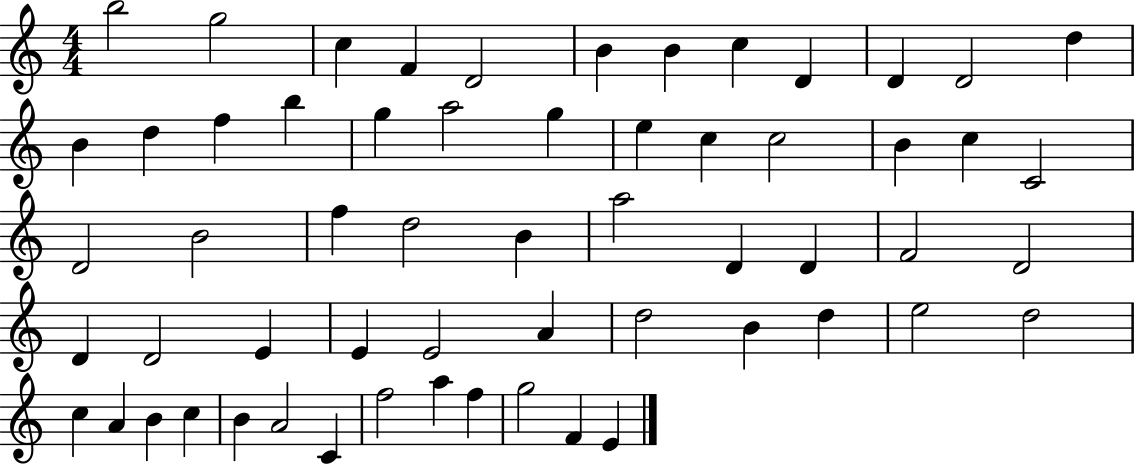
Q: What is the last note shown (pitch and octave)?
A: E4